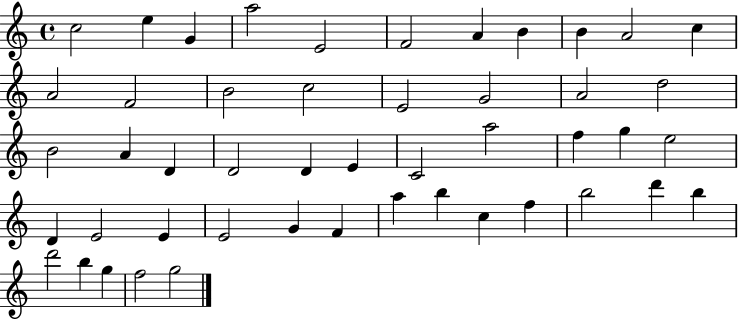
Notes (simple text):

C5/h E5/q G4/q A5/h E4/h F4/h A4/q B4/q B4/q A4/h C5/q A4/h F4/h B4/h C5/h E4/h G4/h A4/h D5/h B4/h A4/q D4/q D4/h D4/q E4/q C4/h A5/h F5/q G5/q E5/h D4/q E4/h E4/q E4/h G4/q F4/q A5/q B5/q C5/q F5/q B5/h D6/q B5/q D6/h B5/q G5/q F5/h G5/h